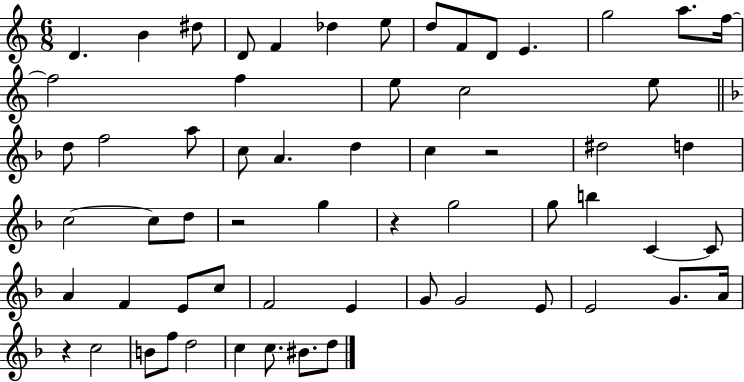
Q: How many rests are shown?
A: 4